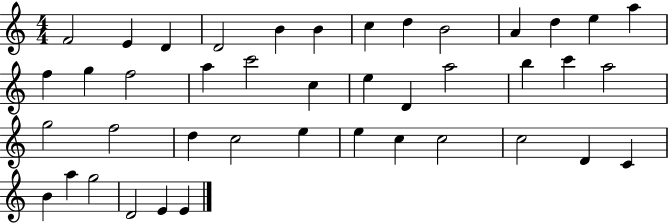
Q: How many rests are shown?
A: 0